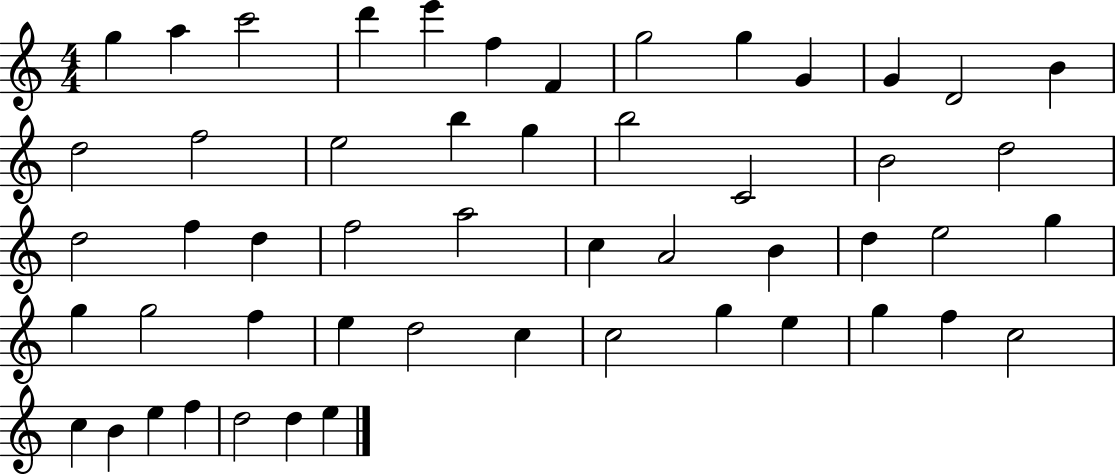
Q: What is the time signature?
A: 4/4